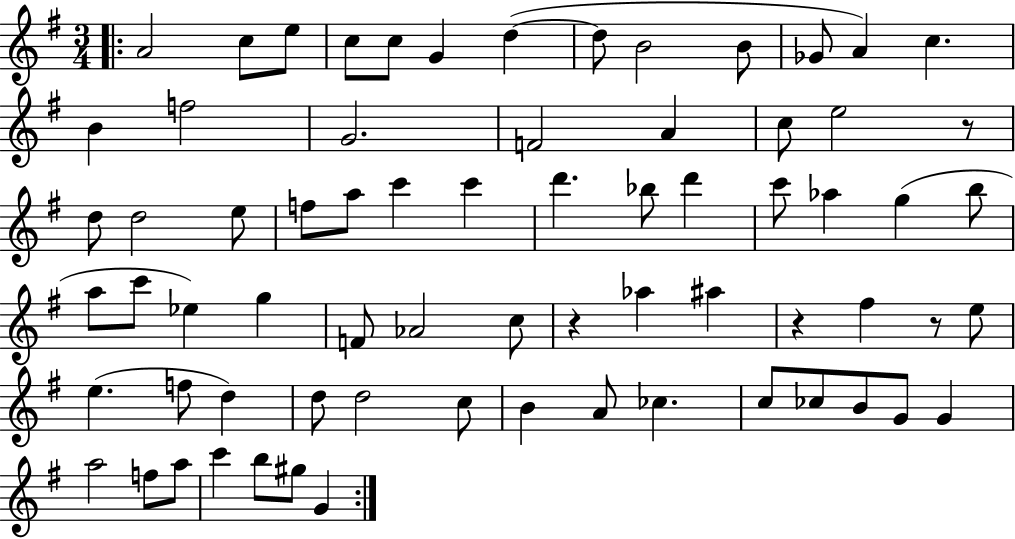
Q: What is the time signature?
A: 3/4